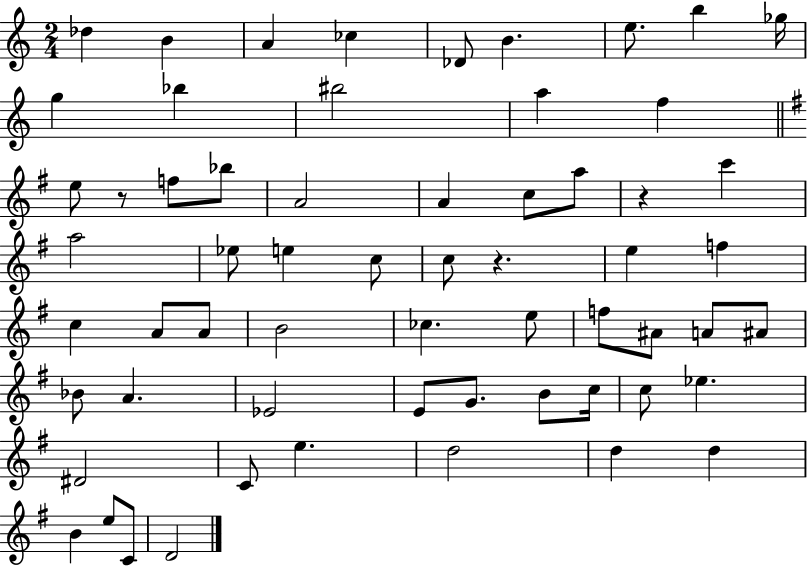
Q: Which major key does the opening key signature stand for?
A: C major